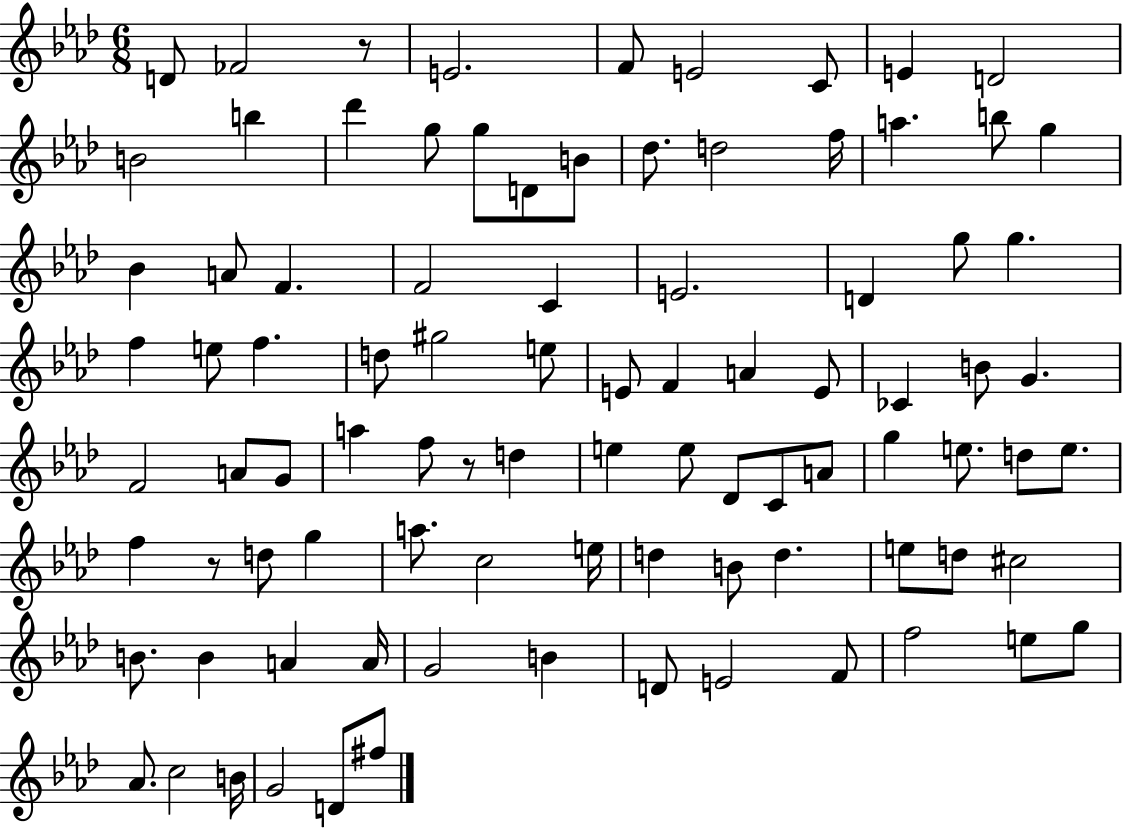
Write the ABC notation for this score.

X:1
T:
M:6/8
L:1/8
K:Ab
=D _F4 z | =E6 | F =E4 C | =E2 =D4 |
=B4 =b2 | d'2 g g =D =B | d3/2 =d4 f/2 | =a3 =b g2 |
B2 =A F3 | F4 C2 | =E6 | =D2 g g3 |
f2 =e f3 | =d ^g4 =e | =E F2 =A2 =E | _C2 =B G3 |
F4 =A G | =a2 f z =d2 | =e2 =e D C =A | g2 =e3/2 =d =e3/2 |
f2 z =d g2 | =a3/2 c4 =e/2 | =d2 =B =d3 | =e =d ^c4 |
=B3/2 =B2 =A2 =A/2 | G4 =B2 | =D =E4 F | f4 =e g |
A3/2 c4 =B/2 | G4 =D ^f |]